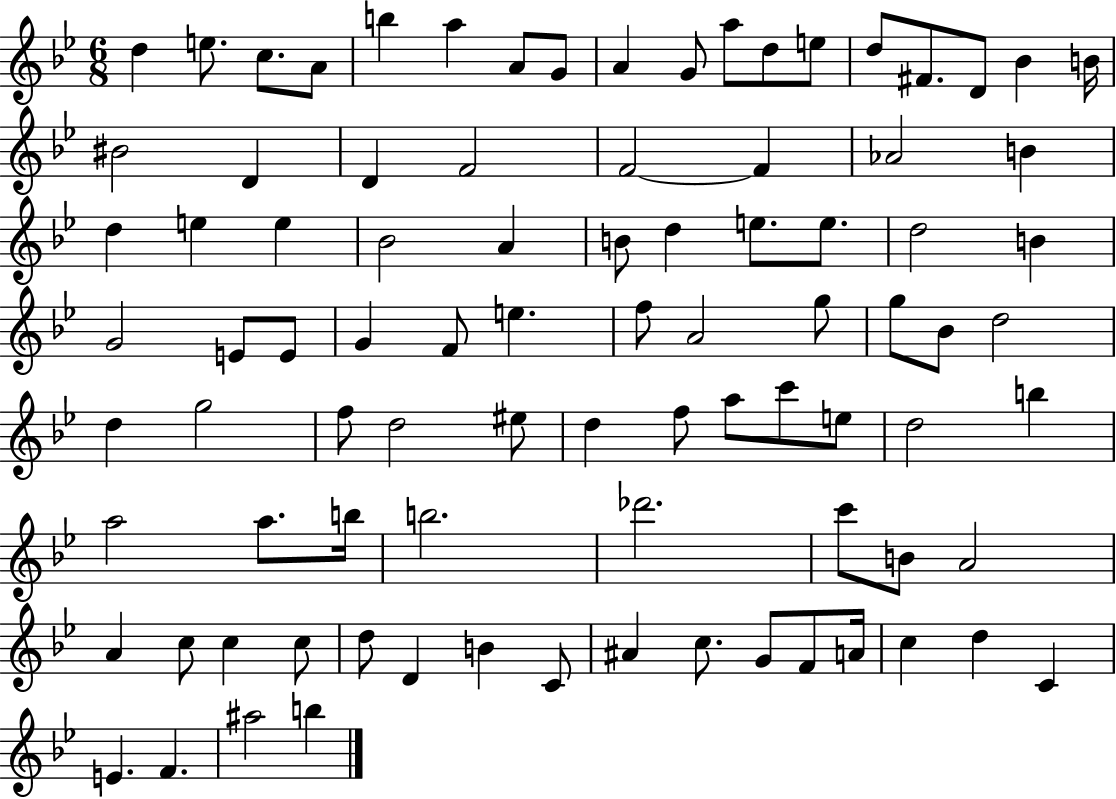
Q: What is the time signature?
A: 6/8